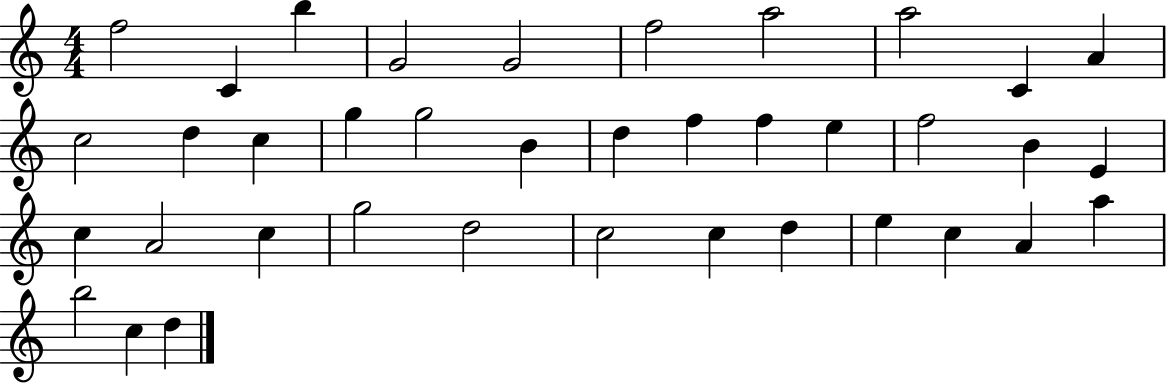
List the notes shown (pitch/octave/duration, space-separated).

F5/h C4/q B5/q G4/h G4/h F5/h A5/h A5/h C4/q A4/q C5/h D5/q C5/q G5/q G5/h B4/q D5/q F5/q F5/q E5/q F5/h B4/q E4/q C5/q A4/h C5/q G5/h D5/h C5/h C5/q D5/q E5/q C5/q A4/q A5/q B5/h C5/q D5/q